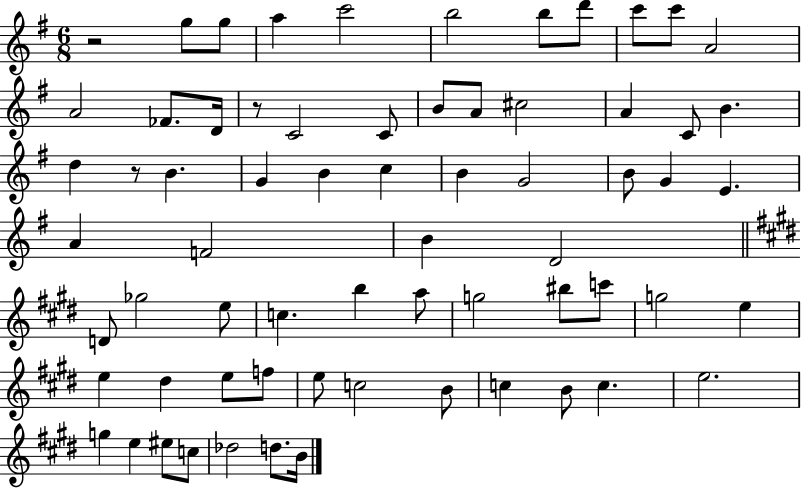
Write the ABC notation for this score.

X:1
T:
M:6/8
L:1/8
K:G
z4 g g | a2 c'4 | b4 b d' | c' c' A4 |
A4 _F3/2 D/2 | z C4 C | B A ^c4 | A2 C B3 |
d2 z B3 | G2 B2 c2 | B2 G4 | B G2 E3 |
A2 =F4 | B2 D4 ||
K:E
=D _g4 e | =c3 b2 a | =g4 ^b =c' | =g4 e2 |
e2 d2 e =f | e =c4 B | =c2 B =c3 | e6 |
=g2 e2 ^e =c | _d4 =d3/2 B/2 |]